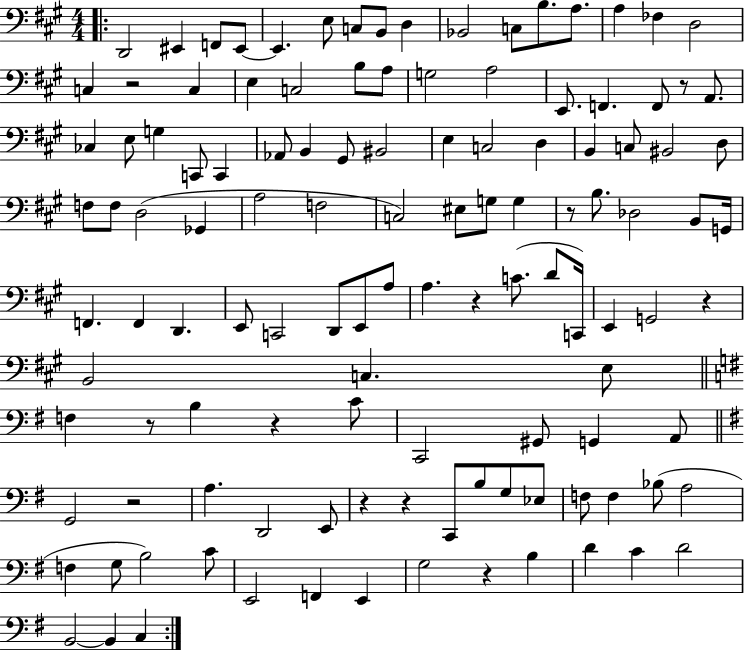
D2/h E#2/q F2/e E#2/e E#2/q. E3/e C3/e B2/e D3/q Bb2/h C3/e B3/e. A3/e. A3/q Fb3/q D3/h C3/q R/h C3/q E3/q C3/h B3/e A3/e G3/h A3/h E2/e. F2/q. F2/e R/e A2/e. Cb3/q E3/e G3/q C2/e C2/q Ab2/e B2/q G#2/e B#2/h E3/q C3/h D3/q B2/q C3/e B#2/h D3/e F3/e F3/e D3/h Gb2/q A3/h F3/h C3/h E#3/e G3/e G3/q R/e B3/e. Db3/h B2/e G2/s F2/q. F2/q D2/q. E2/e C2/h D2/e E2/e A3/e A3/q. R/q C4/e. D4/e C2/s E2/q G2/h R/q B2/h C3/q. E3/e F3/q R/e B3/q R/q C4/e C2/h G#2/e G2/q A2/e G2/h R/h A3/q. D2/h E2/e R/q R/q C2/e B3/e G3/e Eb3/e F3/e F3/q Bb3/e A3/h F3/q G3/e B3/h C4/e E2/h F2/q E2/q G3/h R/q B3/q D4/q C4/q D4/h B2/h B2/q C3/q